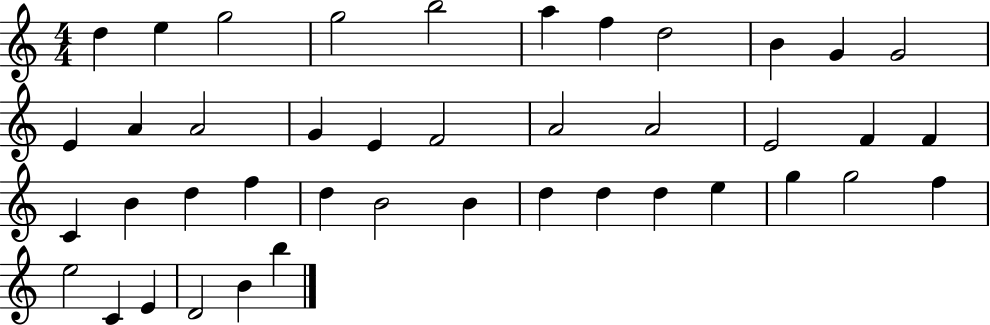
X:1
T:
M:4/4
L:1/8
K:C
d2 e2 g4 | g4 b4 | a2 f2 d4 | B2 G2 G4 |
E2 A2 A4 | G2 E2 F4 | A4 A4 | E4 F2 F2 |
C2 B2 d2 f2 | d2 B4 B2 | d2 d2 d2 e2 | g2 g4 f2 |
e4 C2 E2 | D4 B2 b2 |]